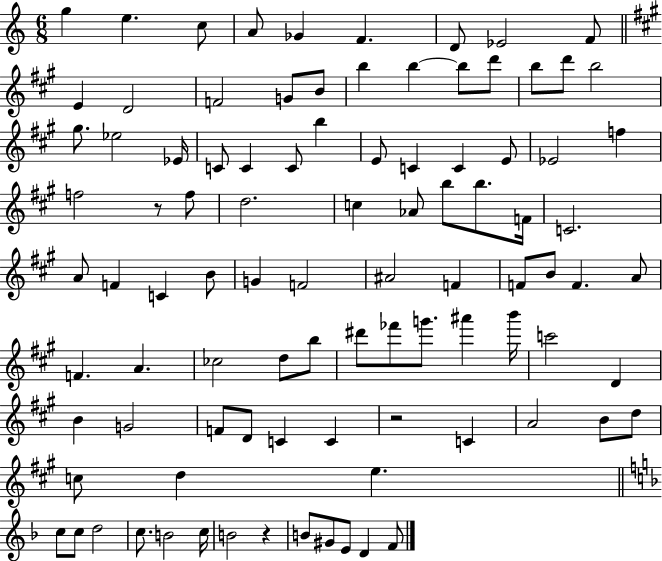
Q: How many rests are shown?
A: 3